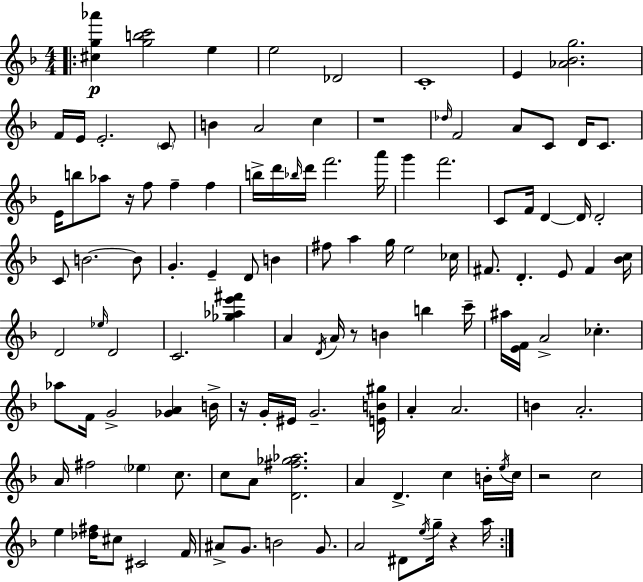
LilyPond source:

{
  \clef treble
  \numericTimeSignature
  \time 4/4
  \key f \major
  \repeat volta 2 { \bar ".|:" <cis'' g'' aes'''>4\p <g'' b'' c'''>2 e''4 | e''2 des'2 | c'1-. | e'4 <aes' bes' g''>2. | \break f'16 e'16 e'2.-. \parenthesize c'8 | b'4 a'2 c''4 | r1 | \grace { des''16 } f'2 a'8 c'8 d'16 c'8. | \break e'16 b''8 aes''8 r16 f''8 f''4-- f''4 | b''16-> d'''16 \grace { bes''16 } d'''16 f'''2. a'''16 | g'''4 f'''2. | c'8 f'16 d'4~ d'16 d'2-. | \break c'8 b'2.~ b'8 | g'4.-. e'4-- d'8 b'4 | fis''8 a''4 g''16 e''2 ces''16 | fis'8. d'4.-. e'8 fis'4 <bes' c''>16 | \break d'2 \grace { ees''16 } d'2 | c'2. <ges'' aes'' e''' fis'''>4 | a'4 \acciaccatura { d'16 } a'16 r8 b'4 b''4 c'''16-- | ais''16 <e' f'>16 a'2-> ces''4.-. | \break aes''8 f'16 g'2-> <ges' a'>4 b'16-> | r16 g'16-. eis'16 g'2.-- <e' b' gis''>16 | a'4-. a'2. | b'4 a'2.-. | \break a'16 fis''2 \parenthesize ees''4 c''8. | c''8 a'8 <d' fis'' ges'' aes''>2. | a'4 d'4.-> c''4 b'16-. \acciaccatura { e''16 } c''16 | r2 c''2 | \break e''4 <des'' fis''>16 cis''8 cis'2 f'16 | ais'8-> g'8. b'2 g'8. | a'2 dis'8 \acciaccatura { e''16 } g''16-- r4 a''16 | }
}